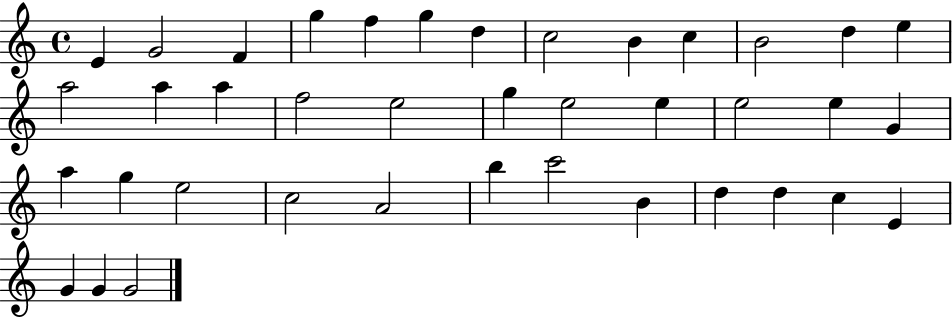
{
  \clef treble
  \time 4/4
  \defaultTimeSignature
  \key c \major
  e'4 g'2 f'4 | g''4 f''4 g''4 d''4 | c''2 b'4 c''4 | b'2 d''4 e''4 | \break a''2 a''4 a''4 | f''2 e''2 | g''4 e''2 e''4 | e''2 e''4 g'4 | \break a''4 g''4 e''2 | c''2 a'2 | b''4 c'''2 b'4 | d''4 d''4 c''4 e'4 | \break g'4 g'4 g'2 | \bar "|."
}